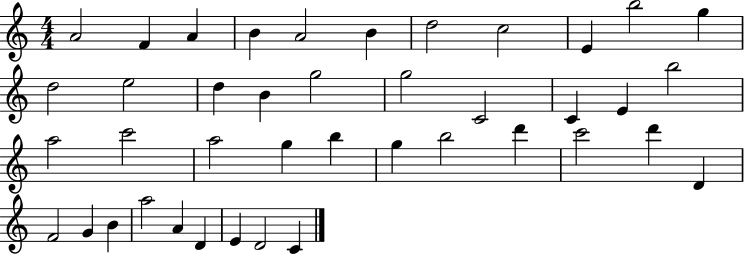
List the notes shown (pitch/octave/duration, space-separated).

A4/h F4/q A4/q B4/q A4/h B4/q D5/h C5/h E4/q B5/h G5/q D5/h E5/h D5/q B4/q G5/h G5/h C4/h C4/q E4/q B5/h A5/h C6/h A5/h G5/q B5/q G5/q B5/h D6/q C6/h D6/q D4/q F4/h G4/q B4/q A5/h A4/q D4/q E4/q D4/h C4/q